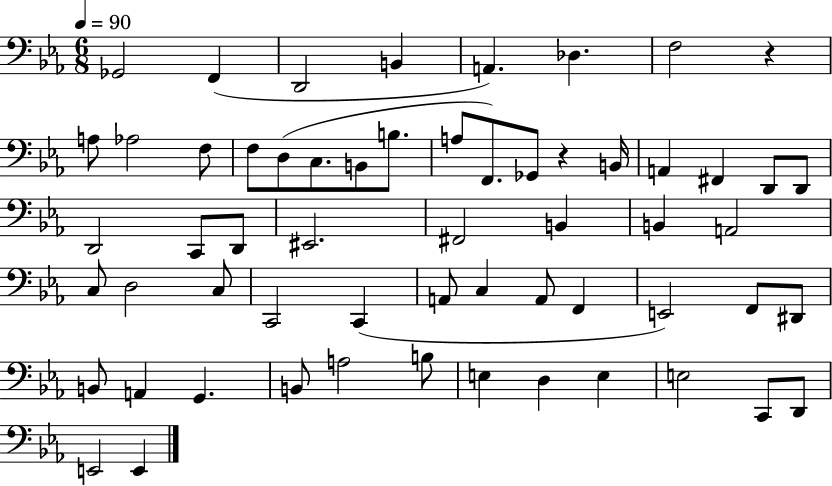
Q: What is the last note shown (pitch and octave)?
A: E2